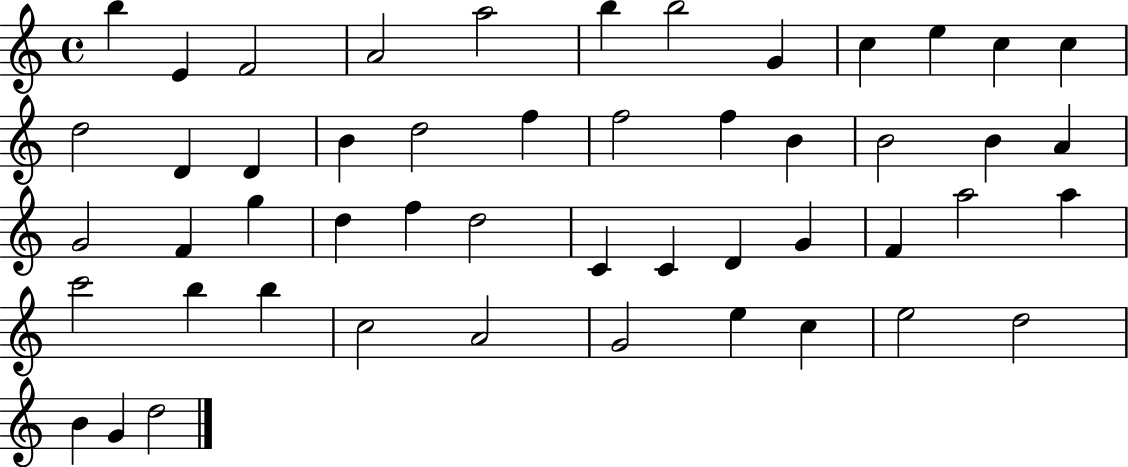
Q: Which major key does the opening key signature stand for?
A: C major